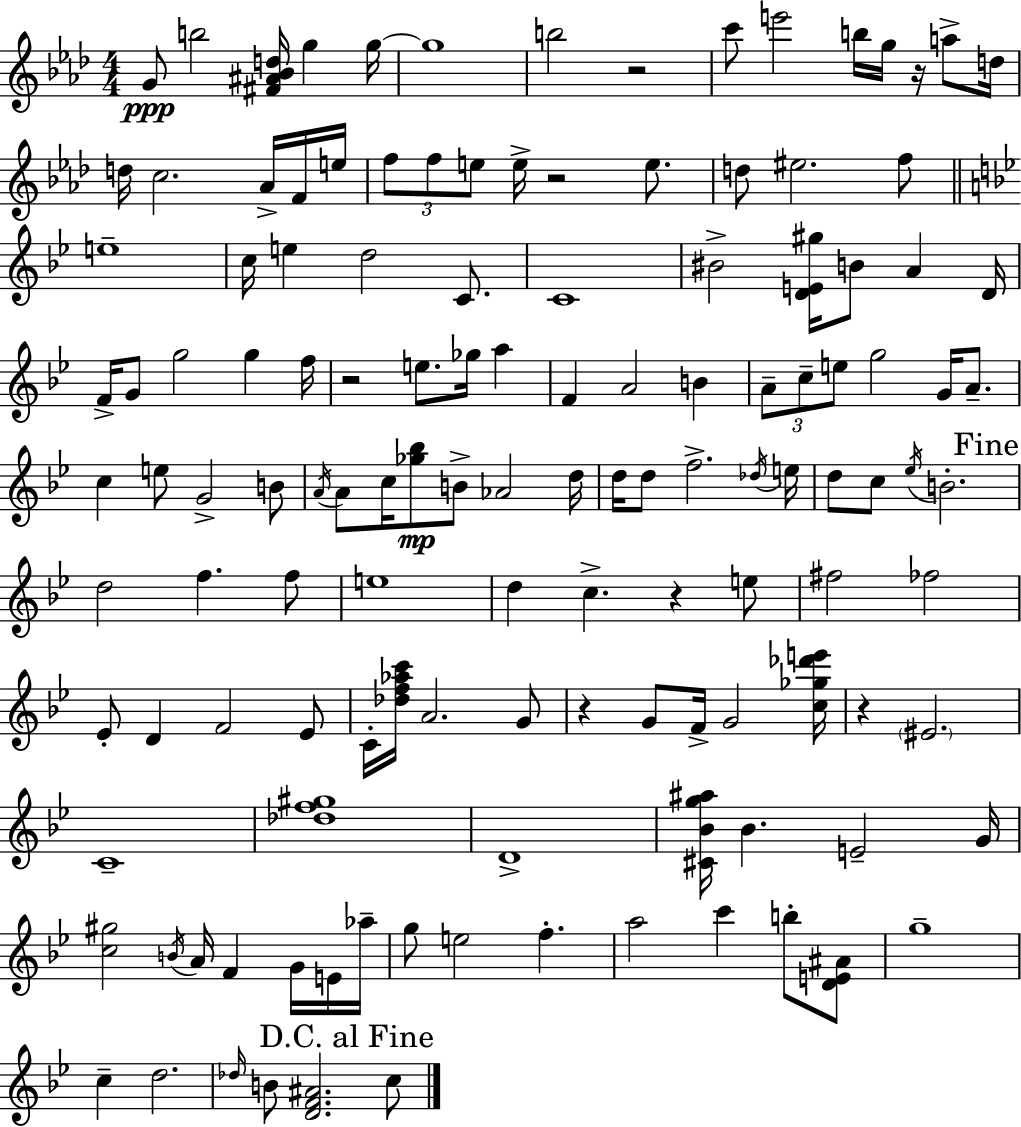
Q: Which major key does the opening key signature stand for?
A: Ab major